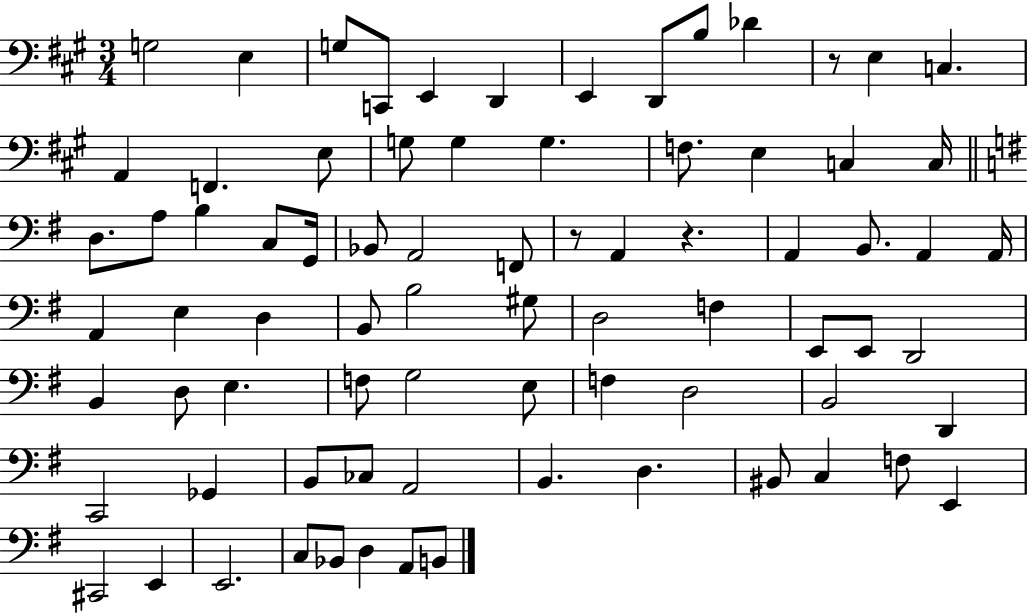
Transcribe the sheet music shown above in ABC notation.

X:1
T:
M:3/4
L:1/8
K:A clef=bass
=G,4 E,2 | =G, =C,, E,,2 D,,2 | E,,2 D,, B, _D2 | z E,2 =C,3 |
A,,2 =F,,3 E, | =G, =G,2 =G,3 | =F,3/2 E,2 =C,2 =C,/2 ||
K:G clef=bass
D,3/2 A, B,2 C, G,,/2 | _B,, A,,4 =F,, | z A,,2 z3 | A,,2 B,,3/2 A,,2 A,,/2 |
A,,2 E,2 D,2 | B,, B,4 ^G, | D,4 =F,2 | E,, E,, D,,4 |
B,,2 D, E,3 | =F, G,4 E, | =F,2 D,4 | B,,4 D,,2 |
C,,4 _G,,2 | B,, _C, A,,4 | B,,3 D,3 | ^B,, C,2 =F, E,,2 |
^C,,4 E,,2 | E,,6 | C, _B,, D,2 A,, =B,, |]